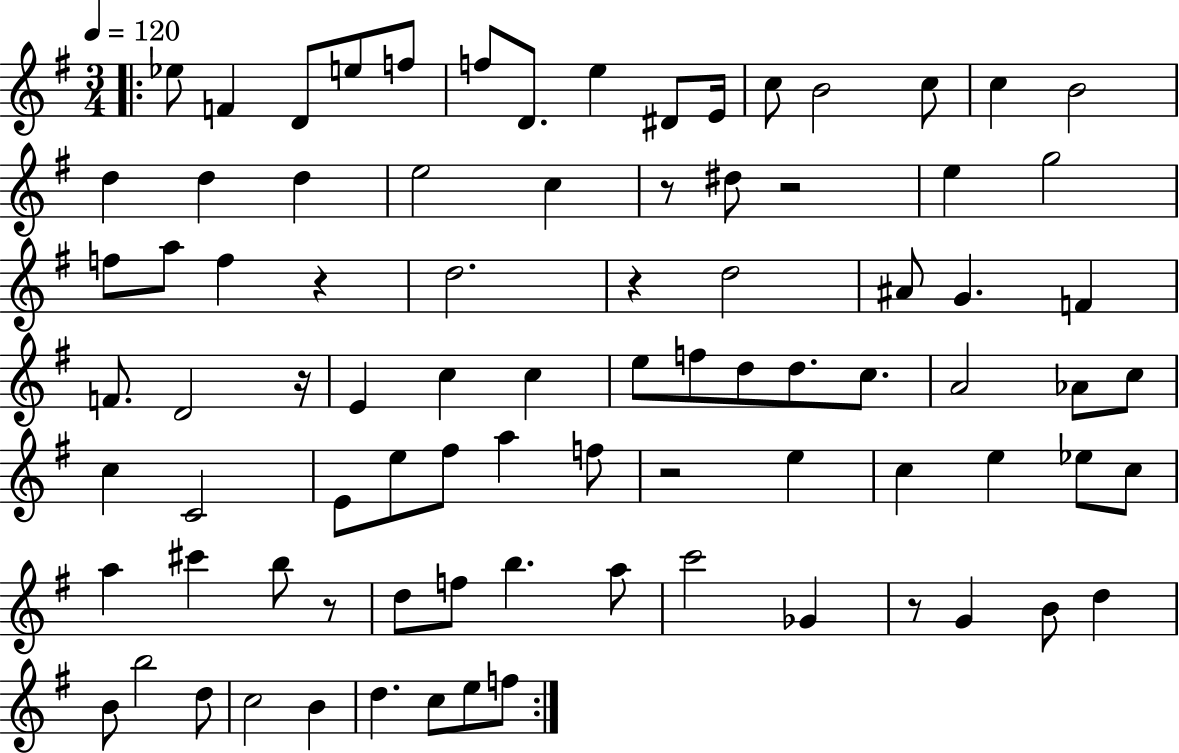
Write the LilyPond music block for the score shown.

{
  \clef treble
  \numericTimeSignature
  \time 3/4
  \key g \major
  \tempo 4 = 120
  \repeat volta 2 { \bar ".|:" ees''8 f'4 d'8 e''8 f''8 | f''8 d'8. e''4 dis'8 e'16 | c''8 b'2 c''8 | c''4 b'2 | \break d''4 d''4 d''4 | e''2 c''4 | r8 dis''8 r2 | e''4 g''2 | \break f''8 a''8 f''4 r4 | d''2. | r4 d''2 | ais'8 g'4. f'4 | \break f'8. d'2 r16 | e'4 c''4 c''4 | e''8 f''8 d''8 d''8. c''8. | a'2 aes'8 c''8 | \break c''4 c'2 | e'8 e''8 fis''8 a''4 f''8 | r2 e''4 | c''4 e''4 ees''8 c''8 | \break a''4 cis'''4 b''8 r8 | d''8 f''8 b''4. a''8 | c'''2 ges'4 | r8 g'4 b'8 d''4 | \break b'8 b''2 d''8 | c''2 b'4 | d''4. c''8 e''8 f''8 | }
}